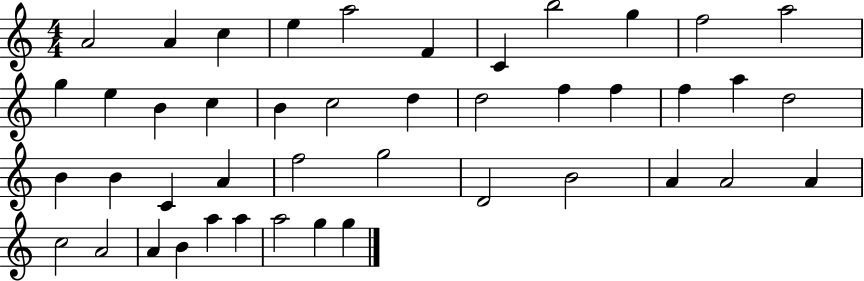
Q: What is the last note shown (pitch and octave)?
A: G5